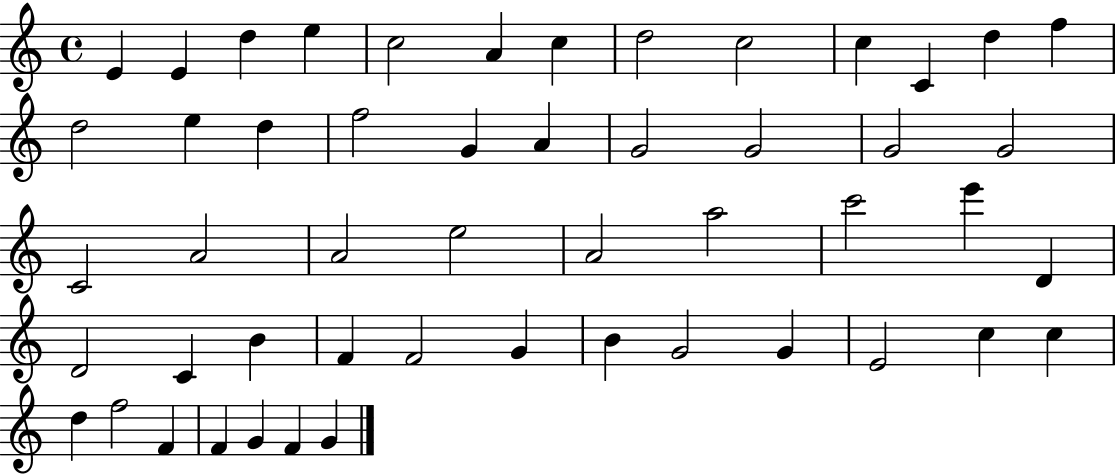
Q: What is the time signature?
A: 4/4